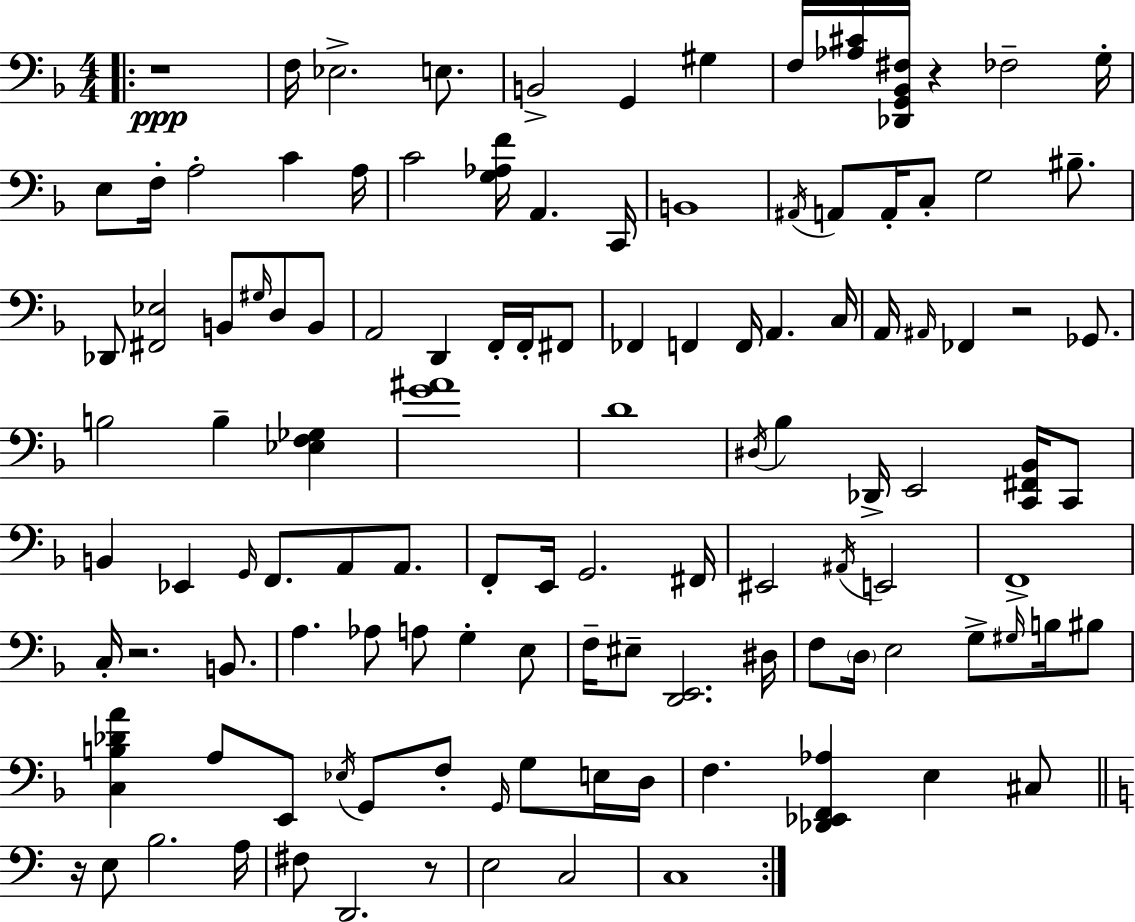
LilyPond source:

{
  \clef bass
  \numericTimeSignature
  \time 4/4
  \key d \minor
  \repeat volta 2 { \bar ".|:" r1\ppp | f16 ees2.-> e8. | b,2-> g,4 gis4 | f16 <aes cis'>16 <des, g, bes, fis>16 r4 fes2-- g16-. | \break e8 f16-. a2-. c'4 a16 | c'2 <g aes f'>16 a,4. c,16 | b,1 | \acciaccatura { ais,16 } a,8 a,16-. c8-. g2 bis8.-- | \break des,8 <fis, ees>2 b,8 \grace { gis16 } d8 b,8 | a,2 d,4 f,16-. f,16-. fis,8 | fes,4 f,4 f,16 a,4. c16 | a,16 \grace { ais,16 } fes,4 r2 ges,8. | \break b2 b4-- <ees f ges>4 | <g' ais'>1 | d'1 | \acciaccatura { dis16 } bes4 des,16-> e,2 <c, fis, bes,>16 c,8 | \break b,4 ees,4 \grace { g,16 } f,8. a,8 a,8. | f,8-. e,16 g,2. fis,16 | eis,2 \acciaccatura { ais,16 } e,2 | f,1-> | \break c16-. r2. b,8. | a4. aes8 a8 g4-. e8 | f16-- eis8-- <d, e,>2. dis16 | f8 \parenthesize d16 e2 g8-> \grace { gis16 } b16 bis8 | \break <c b des' a'>4 a8 e,8 \acciaccatura { ees16 } g,8 f8-. \grace { g,16 } g8 e16 d16 | f4. <des, ees, f, aes>4 e4 cis8 | \bar "||" \break \key c \major r16 e8 b2. a16 | fis8 d,2. r8 | e2 c2 | c1 | \break }
}